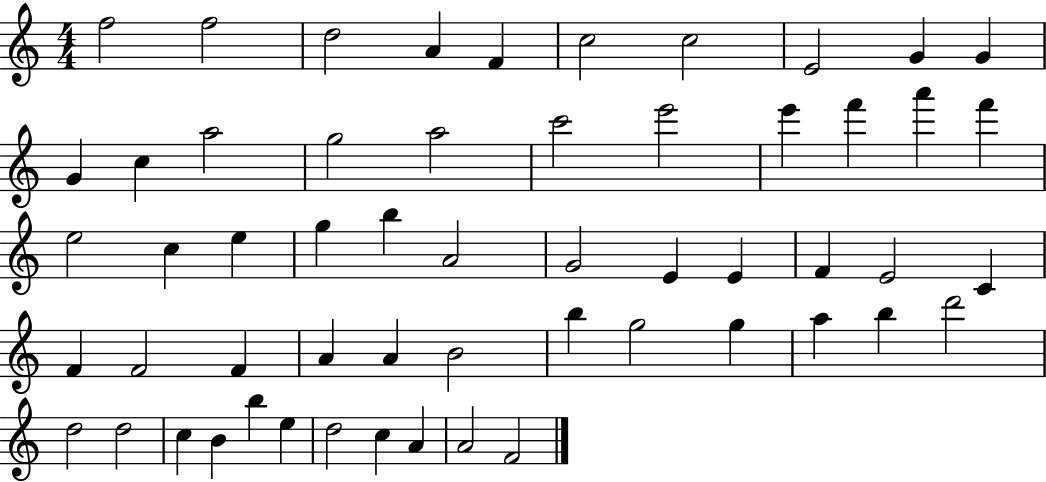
{
  \clef treble
  \numericTimeSignature
  \time 4/4
  \key c \major
  f''2 f''2 | d''2 a'4 f'4 | c''2 c''2 | e'2 g'4 g'4 | \break g'4 c''4 a''2 | g''2 a''2 | c'''2 e'''2 | e'''4 f'''4 a'''4 f'''4 | \break e''2 c''4 e''4 | g''4 b''4 a'2 | g'2 e'4 e'4 | f'4 e'2 c'4 | \break f'4 f'2 f'4 | a'4 a'4 b'2 | b''4 g''2 g''4 | a''4 b''4 d'''2 | \break d''2 d''2 | c''4 b'4 b''4 e''4 | d''2 c''4 a'4 | a'2 f'2 | \break \bar "|."
}